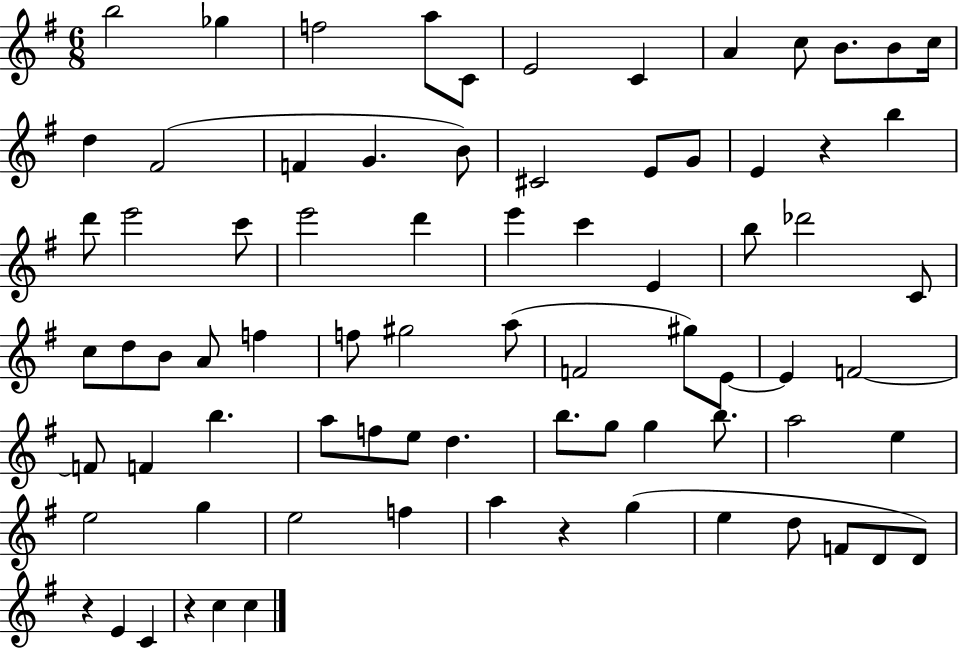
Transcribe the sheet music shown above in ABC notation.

X:1
T:
M:6/8
L:1/8
K:G
b4 _g2 | =f4 a C | E4 C2 | A2 c B3/2 B c/2 |
d2 (F4 | =F2 G3 B) | ^C4 E G | E2 z2 b2 |
d' e'4 c' | e'4 d'2 | e'2 c'2 E2 | b _d'4 C |
c d B A =f2 | =f ^g4 (a | =F4 ^g) E- | E2 =F4- |
=F =F2 b3 | a =f e d3 | b3/2 g g2 b3/2 | a4 e2 |
e4 g2 | e4 =f2 | a2 z2 (g2 | e2 d =F D D) |
z2 E2 C2 | z2 c2 c2 |]